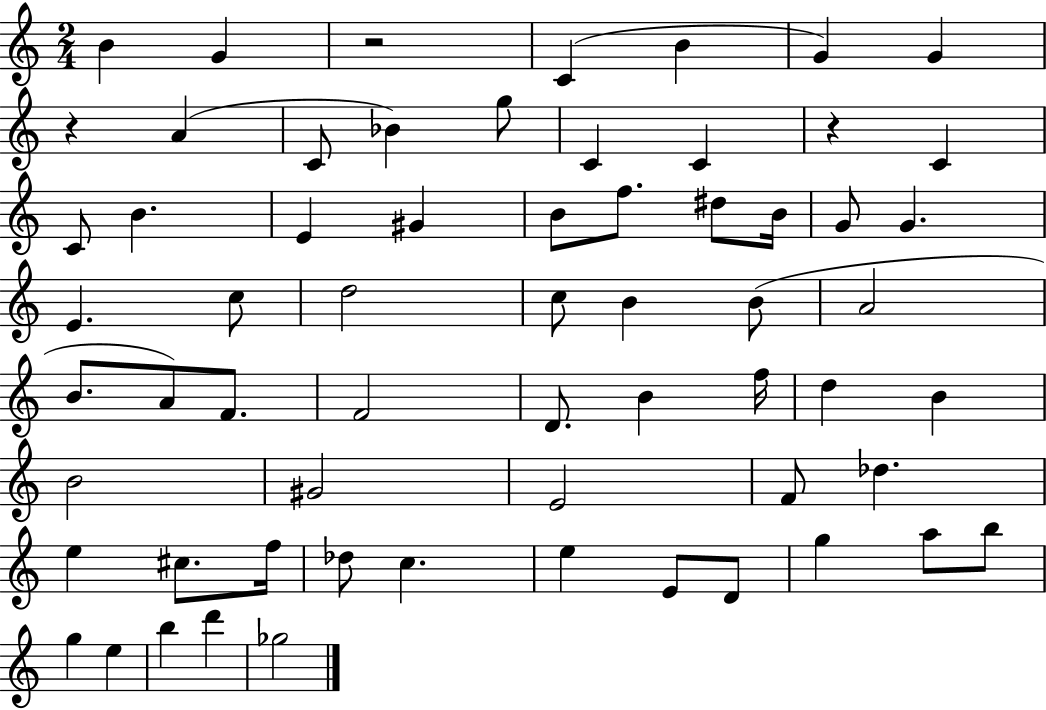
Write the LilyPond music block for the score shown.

{
  \clef treble
  \numericTimeSignature
  \time 2/4
  \key c \major
  b'4 g'4 | r2 | c'4( b'4 | g'4) g'4 | \break r4 a'4( | c'8 bes'4) g''8 | c'4 c'4 | r4 c'4 | \break c'8 b'4. | e'4 gis'4 | b'8 f''8. dis''8 b'16 | g'8 g'4. | \break e'4. c''8 | d''2 | c''8 b'4 b'8( | a'2 | \break b'8. a'8) f'8. | f'2 | d'8. b'4 f''16 | d''4 b'4 | \break b'2 | gis'2 | e'2 | f'8 des''4. | \break e''4 cis''8. f''16 | des''8 c''4. | e''4 e'8 d'8 | g''4 a''8 b''8 | \break g''4 e''4 | b''4 d'''4 | ges''2 | \bar "|."
}